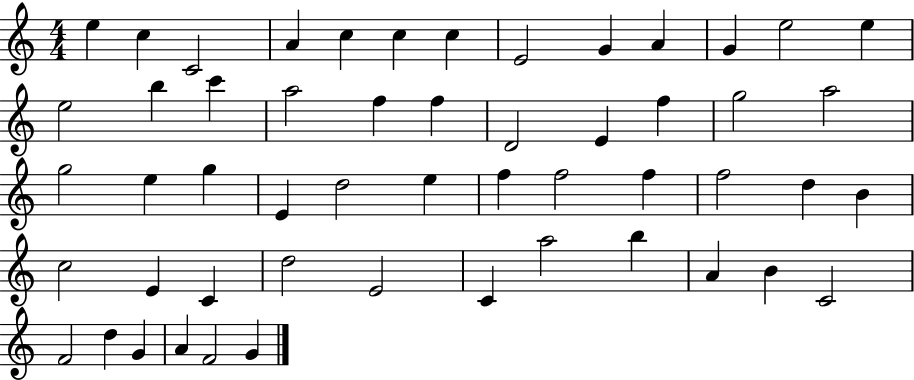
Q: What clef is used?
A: treble